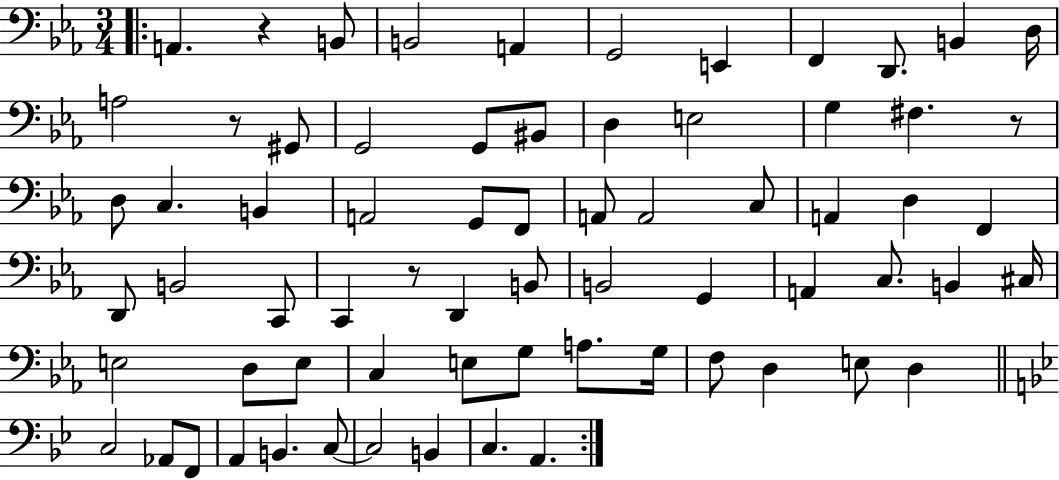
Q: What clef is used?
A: bass